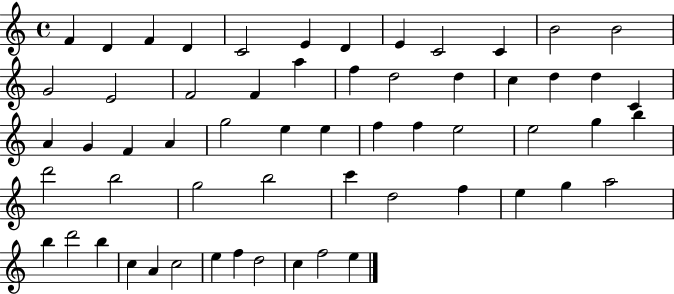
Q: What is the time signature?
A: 4/4